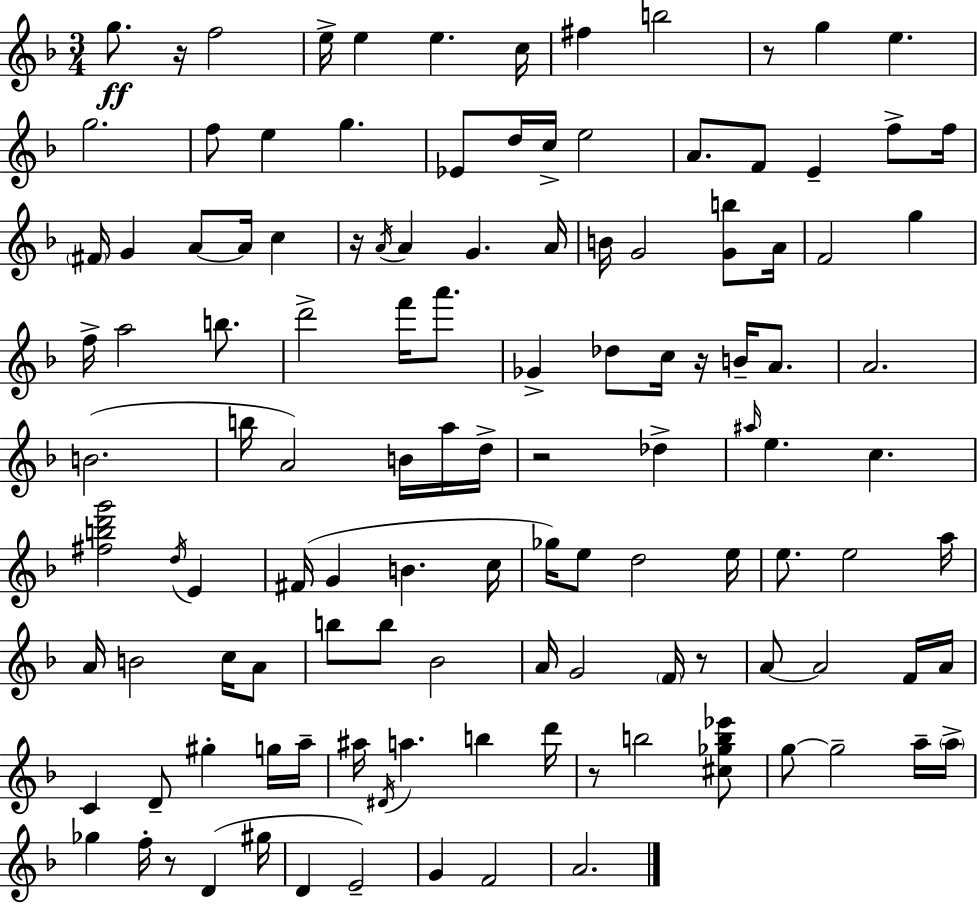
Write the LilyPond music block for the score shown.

{
  \clef treble
  \numericTimeSignature
  \time 3/4
  \key f \major
  g''8.\ff r16 f''2 | e''16-> e''4 e''4. c''16 | fis''4 b''2 | r8 g''4 e''4. | \break g''2. | f''8 e''4 g''4. | ees'8 d''16 c''16-> e''2 | a'8. f'8 e'4-- f''8-> f''16 | \break \parenthesize fis'16 g'4 a'8~ a'16 c''4 | r16 \acciaccatura { a'16 } a'4 g'4. a'16 | b'16 g'2 <g' b''>8 a'16 | f'2 g''4 | \break f''16-> a''2 b''8. | d'''2-> f'''16 a'''8. | ges'4-> des''8 c''16 r16 b'16-- a'8. | a'2. | \break b'2.( | b''16 a'2) b'16 a''16 d''16-> | r2 des''4-> | \grace { ais''16 } e''4. c''4. | \break <fis'' b'' d''' g'''>2 \acciaccatura { d''16 } e'4 | fis'16( g'4 b'4. c''16 | ges''16) e''8 d''2 e''16 | e''8. e''2 a''16 | \break a'16 b'2 c''16 a'8 | b''8 b''8 bes'2 | a'16 g'2 \parenthesize f'16 r8 | a'8~ a'2 f'16 a'16 | \break c'4 d'8-- gis''4-. g''16 a''16-- | ais''16 \acciaccatura { dis'16 } a''4. b''4 d'''16 | r8 b''2 <cis'' ges'' b'' ees'''>8 | g''8~ g''2-- a''16-- \parenthesize a''16-> | \break ges''4 f''16-. r8 d'4( gis''16 | d'4 e'2--) | g'4 f'2 | a'2. | \break \bar "|."
}